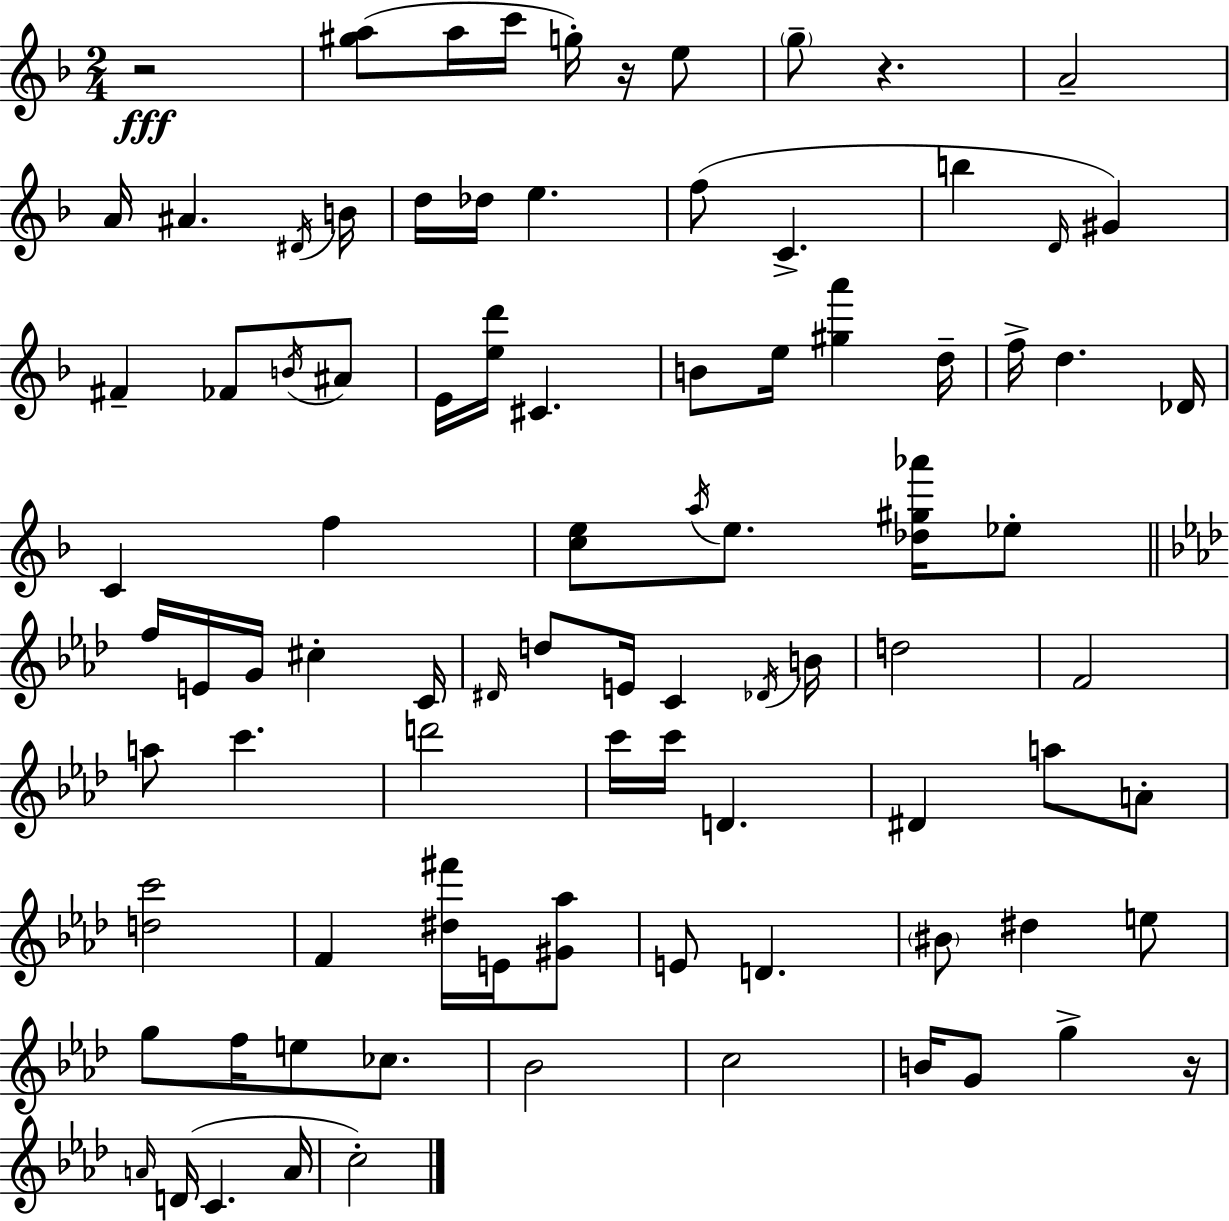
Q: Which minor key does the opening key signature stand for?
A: D minor